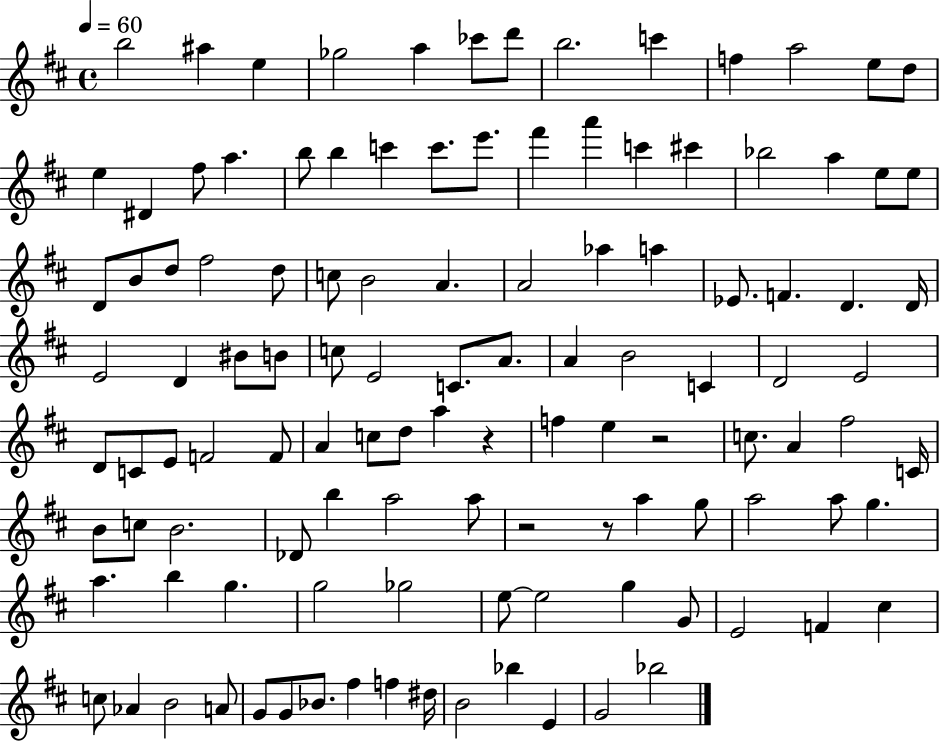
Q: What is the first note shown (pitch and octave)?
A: B5